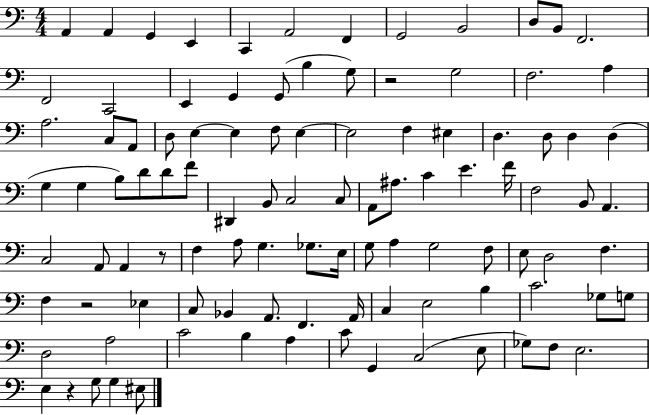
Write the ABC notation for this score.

X:1
T:
M:4/4
L:1/8
K:C clef=bass
A,,2 A,,2 G,,2 E,,2 | C,,2 A,,4 F,,2 | G,,4 B,,4 | D, B,, F,,6 |
F,,4 C,,4 | E,,2 G,,2 (G,, B,2 G,) | z4 G,4 | F,6 A,2 |
A,6 C, A,, | D, E,2- E,2 F, E,2- | E,4 F,2 ^E,2 | D,3 D, D,2 (D,2 |
G,2 G,2 B,) D D F | ^D,,2 B,, C,4 C, | A,, ^A,3/2 C2 E3 F/2 | F,4 B,, A,,3 |
C,4 A,, A,,2 z | F,2 A, G,3 _G,3/2 E,/2 | G, A,2 G,4 F, | E, D,4 F,3 |
F,2 z4 _E,2 | C, _B,,2 A,,3/2 F,,3 A,,/2 | C,2 E,4 B,2 | C6 _G, =G, |
D,4 A,4 | C4 B,2 A,2 | C G,,2 (C,4 E, | _G,) F, E,6 |
E,2 z2 G, G,2 ^E, |]